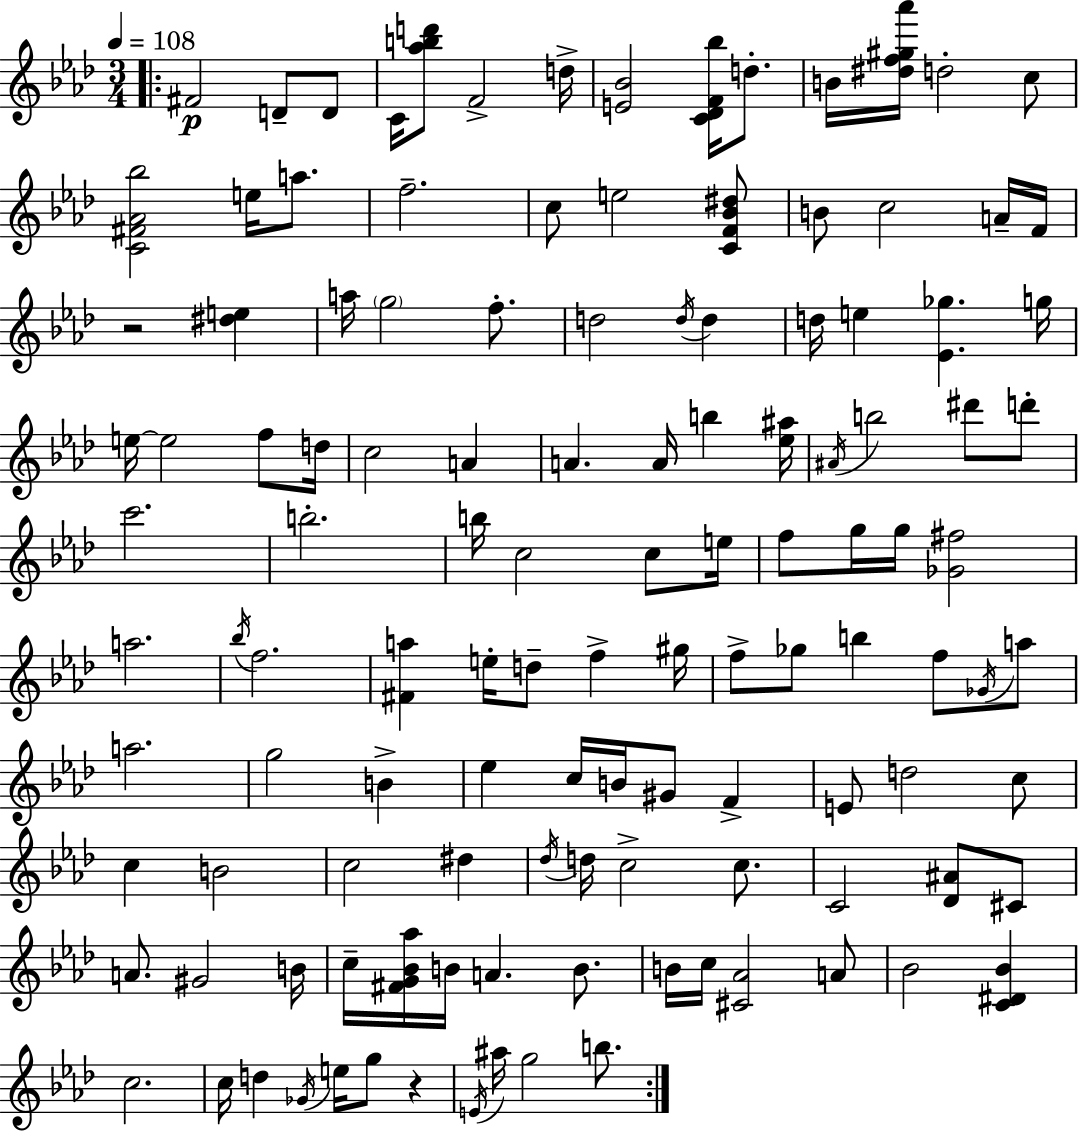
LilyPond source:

{
  \clef treble
  \numericTimeSignature
  \time 3/4
  \key f \minor
  \tempo 4 = 108
  \repeat volta 2 { \bar ".|:" fis'2\p d'8-- d'8 | c'16 <aes'' b'' d'''>8 f'2-> d''16-> | <e' bes'>2 <c' des' f' bes''>16 d''8.-. | b'16 <dis'' f'' gis'' aes'''>16 d''2-. c''8 | \break <c' fis' aes' bes''>2 e''16 a''8. | f''2.-- | c''8 e''2 <c' f' bes' dis''>8 | b'8 c''2 a'16-- f'16 | \break r2 <dis'' e''>4 | a''16 \parenthesize g''2 f''8.-. | d''2 \acciaccatura { d''16 } d''4 | d''16 e''4 <ees' ges''>4. g''16 | \break e''16~ e''2 f''8 d''16 | c''2 a'4 | a'4. a'16 b''4 <ees'' ais''>16 | \acciaccatura { ais'16 } b''2 dis'''8 d'''8-. | \break c'''2. | b''2.-. | b''16 c''2 c''8 e''16 | f''8 g''16 g''16 <ges' fis''>2 | \break a''2. | \acciaccatura { bes''16 } f''2. | <fis' a''>4 e''16-. d''8-- f''4-> gis''16 | f''8-> ges''8 b''4 f''8 \acciaccatura { ges'16 } a''8 | \break a''2. | g''2 b'4-> | ees''4 c''16 b'16 gis'8 f'4-> | e'8 d''2 c''8 | \break c''4 b'2 | c''2 dis''4 | \acciaccatura { des''16 } d''16 c''2-> c''8. | c'2 <des' ais'>8 cis'8 | \break a'8. gis'2 b'16 | c''16-- <fis' g' bes' aes''>16 b'16 a'4. b'8. | b'16 c''16 <cis' aes'>2 a'8 | bes'2 <c' dis' bes'>4 | \break c''2. | c''16 d''4 \acciaccatura { ges'16 } e''16 g''8 r4 | \acciaccatura { e'16 } ais''16 g''2 b''8. | }
}